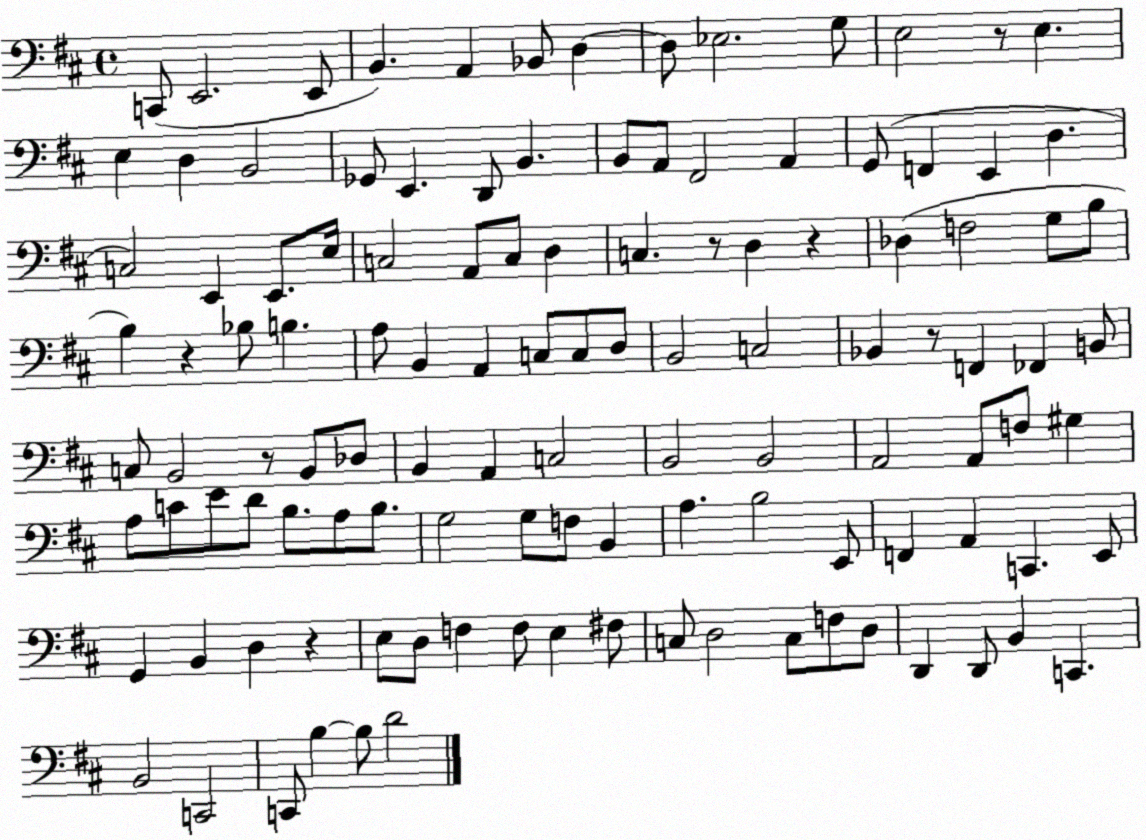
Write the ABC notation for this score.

X:1
T:
M:C
L:1/8
K:D clef=bass
(=C,, E,,6 E,, | B,,3) A,,2 _B,, D,2- | D, _E,6 G, | E,4 z E,3 |
E,2 D,2 B,,4 | _G,, E,,3 D,, B,,3 | B,, A,, F,,4 A,,2 | (G,, =F,,2 E,,2 D,3 |
=C,4) E,,2 E,,3/2 E,/2 | =C,4 A,, =C, D,2 | =C,3 z D,2 z2 | (_D,2 =F,4 G, B, |
B,2) z2 _B, =B,3 | A, B,,2 A,,2 =C, =C, D, | B,,4 =C,4 | _B,,2 z =F,,2 _F,,2 =B,, |
=C, B,,4 z B,, _D, | B,,2 A,,2 =C,4 | B,,4 B,,4 | A,,4 A,, =F, ^G,2 |
A, =C E D B,3/2 A, B,3/2 | G,4 G, =F, B,,2 | A,3 B,4 E,, | =F,,2 A,,2 =C,,3 E,, |
G,,2 B,,2 D,2 z2 | E, D, =F,2 =F, E,2 ^F, | =C, D,4 =C, =F, D, | D,,2 D,, B,,2 =C,,3 |
B,,4 =C,,4 | =C,, B,2- B, D4 |]